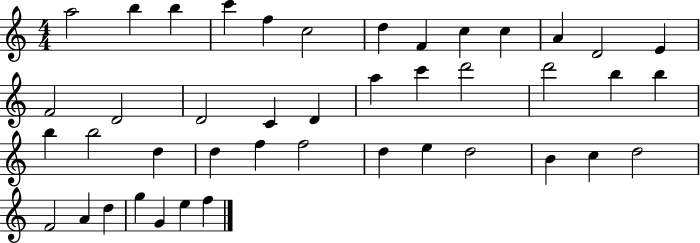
X:1
T:
M:4/4
L:1/8
K:C
a4 b2 b2 | c'2 f2 c4 | d2 F2 c2 c2 | A2 D4 E2 |
F4 D4 | D4 C2 D2 | a2 c'2 d'4 | d'4 b2 b2 |
b2 b4 d2 | d2 f2 f4 | d2 e2 d4 | B2 c2 d4 |
F4 A2 d2 | g2 G2 e2 f2 |]